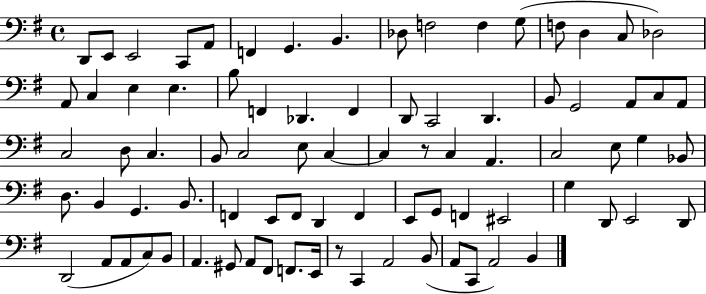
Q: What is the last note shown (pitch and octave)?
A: B2